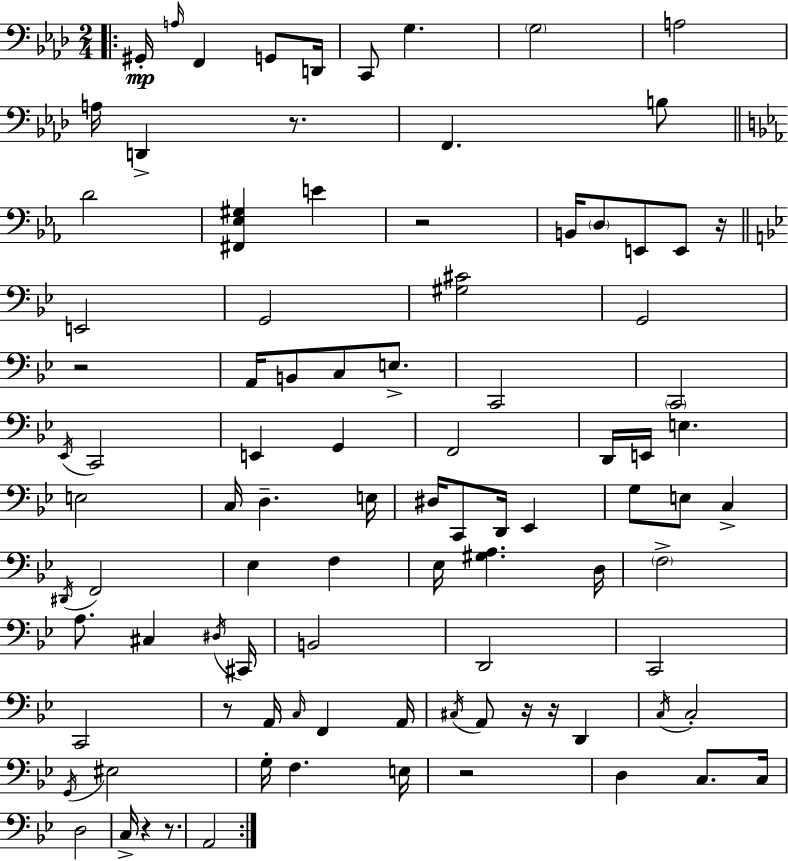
{
  \clef bass
  \numericTimeSignature
  \time 2/4
  \key f \minor
  \repeat volta 2 { \bar ".|:" gis,16-.\mp \grace { a16 } f,4 g,8 d,16 | c,8 g4. | \parenthesize g2 | a2 | \break a16 d,4-> r8. | f,4. b8 | \bar "||" \break \key ees \major d'2 | <fis, ees gis>4 e'4 | r2 | b,16 \parenthesize d8 e,8 e,8 r16 | \break \bar "||" \break \key bes \major e,2 | g,2 | <gis cis'>2 | g,2 | \break r2 | a,16 b,8 c8 e8.-> | c,2 | \parenthesize c,2 | \break \acciaccatura { ees,16 } c,2 | e,4 g,4 | f,2 | d,16 e,16 e4. | \break e2 | c16 d4.-- e16 | dis16 c,8 d,16 ees,4 | g8 e8 c4-> | \break \acciaccatura { dis,16 } f,2 | ees4 f4 | ees16 <gis a>4. d16 | \parenthesize f2-> | \break a8. cis4 \acciaccatura { dis16 } cis,16 | b,2 | d,2 | c,2 | \break c,2 | r8 a,16 \grace { c16 } f,4 a,16 | \acciaccatura { cis16 } a,8 r16 r16 d,4 | \acciaccatura { c16 } c2-. | \break \acciaccatura { g,16 } eis2 | g16-. f4. e16 | r2 | d4 c8. c16 | \break d2 | c16-> r4 r8. | a,2 | }
}